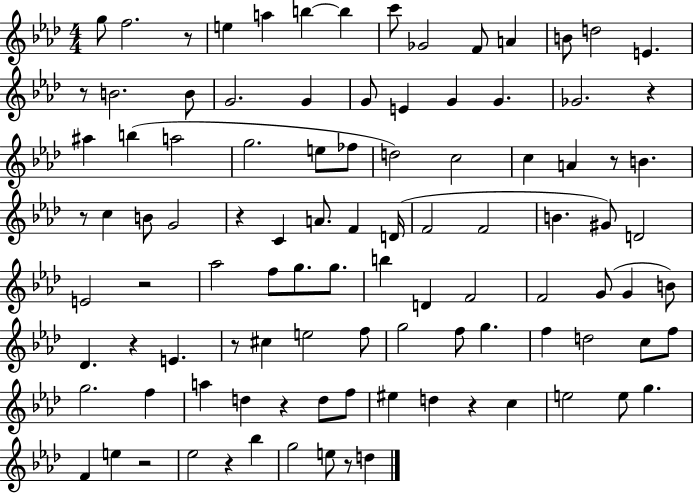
X:1
T:
M:4/4
L:1/8
K:Ab
g f6 z | =e2 =a2 =b2- =b2 | c' _G4 F =A2 | =B =d4 =E3 |
z =B6 =B | G6 G2 | G =E2 G2 G3 | _G6 z2 |
^a2 (=b2 =a4 | g6 =e _f | =d4) c4 | c2 =A2 z =B3 |
z c2 =B G4 | z2 C2 =A3/2 F2 (=D/2 | F4 F4 | =B3 ^G) =D4 |
=E4 z4 | a4 f g3/2 g3/2 | =b2 =D2 F4 | F4 (G G2 =B) |
D3 z2 =E3 | z ^c2 =e4 f | g4 f g3 | f2 =d4 c f |
g6 f2 | =a2 =d2 z2 =d f | ^e2 =d2 z2 c2 | =e4 =e g3 |
F2 =e2 z4 | e4 z2 b2 | g4 =e z =d2 |]